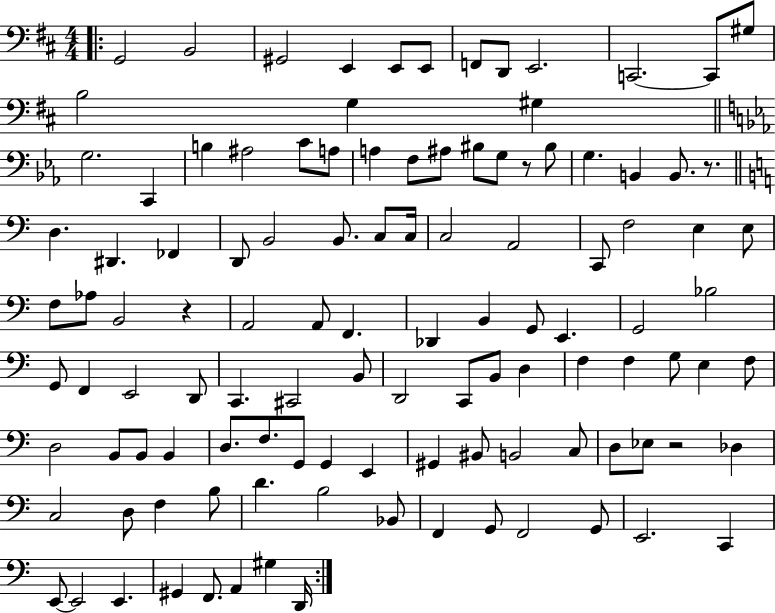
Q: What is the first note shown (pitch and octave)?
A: G2